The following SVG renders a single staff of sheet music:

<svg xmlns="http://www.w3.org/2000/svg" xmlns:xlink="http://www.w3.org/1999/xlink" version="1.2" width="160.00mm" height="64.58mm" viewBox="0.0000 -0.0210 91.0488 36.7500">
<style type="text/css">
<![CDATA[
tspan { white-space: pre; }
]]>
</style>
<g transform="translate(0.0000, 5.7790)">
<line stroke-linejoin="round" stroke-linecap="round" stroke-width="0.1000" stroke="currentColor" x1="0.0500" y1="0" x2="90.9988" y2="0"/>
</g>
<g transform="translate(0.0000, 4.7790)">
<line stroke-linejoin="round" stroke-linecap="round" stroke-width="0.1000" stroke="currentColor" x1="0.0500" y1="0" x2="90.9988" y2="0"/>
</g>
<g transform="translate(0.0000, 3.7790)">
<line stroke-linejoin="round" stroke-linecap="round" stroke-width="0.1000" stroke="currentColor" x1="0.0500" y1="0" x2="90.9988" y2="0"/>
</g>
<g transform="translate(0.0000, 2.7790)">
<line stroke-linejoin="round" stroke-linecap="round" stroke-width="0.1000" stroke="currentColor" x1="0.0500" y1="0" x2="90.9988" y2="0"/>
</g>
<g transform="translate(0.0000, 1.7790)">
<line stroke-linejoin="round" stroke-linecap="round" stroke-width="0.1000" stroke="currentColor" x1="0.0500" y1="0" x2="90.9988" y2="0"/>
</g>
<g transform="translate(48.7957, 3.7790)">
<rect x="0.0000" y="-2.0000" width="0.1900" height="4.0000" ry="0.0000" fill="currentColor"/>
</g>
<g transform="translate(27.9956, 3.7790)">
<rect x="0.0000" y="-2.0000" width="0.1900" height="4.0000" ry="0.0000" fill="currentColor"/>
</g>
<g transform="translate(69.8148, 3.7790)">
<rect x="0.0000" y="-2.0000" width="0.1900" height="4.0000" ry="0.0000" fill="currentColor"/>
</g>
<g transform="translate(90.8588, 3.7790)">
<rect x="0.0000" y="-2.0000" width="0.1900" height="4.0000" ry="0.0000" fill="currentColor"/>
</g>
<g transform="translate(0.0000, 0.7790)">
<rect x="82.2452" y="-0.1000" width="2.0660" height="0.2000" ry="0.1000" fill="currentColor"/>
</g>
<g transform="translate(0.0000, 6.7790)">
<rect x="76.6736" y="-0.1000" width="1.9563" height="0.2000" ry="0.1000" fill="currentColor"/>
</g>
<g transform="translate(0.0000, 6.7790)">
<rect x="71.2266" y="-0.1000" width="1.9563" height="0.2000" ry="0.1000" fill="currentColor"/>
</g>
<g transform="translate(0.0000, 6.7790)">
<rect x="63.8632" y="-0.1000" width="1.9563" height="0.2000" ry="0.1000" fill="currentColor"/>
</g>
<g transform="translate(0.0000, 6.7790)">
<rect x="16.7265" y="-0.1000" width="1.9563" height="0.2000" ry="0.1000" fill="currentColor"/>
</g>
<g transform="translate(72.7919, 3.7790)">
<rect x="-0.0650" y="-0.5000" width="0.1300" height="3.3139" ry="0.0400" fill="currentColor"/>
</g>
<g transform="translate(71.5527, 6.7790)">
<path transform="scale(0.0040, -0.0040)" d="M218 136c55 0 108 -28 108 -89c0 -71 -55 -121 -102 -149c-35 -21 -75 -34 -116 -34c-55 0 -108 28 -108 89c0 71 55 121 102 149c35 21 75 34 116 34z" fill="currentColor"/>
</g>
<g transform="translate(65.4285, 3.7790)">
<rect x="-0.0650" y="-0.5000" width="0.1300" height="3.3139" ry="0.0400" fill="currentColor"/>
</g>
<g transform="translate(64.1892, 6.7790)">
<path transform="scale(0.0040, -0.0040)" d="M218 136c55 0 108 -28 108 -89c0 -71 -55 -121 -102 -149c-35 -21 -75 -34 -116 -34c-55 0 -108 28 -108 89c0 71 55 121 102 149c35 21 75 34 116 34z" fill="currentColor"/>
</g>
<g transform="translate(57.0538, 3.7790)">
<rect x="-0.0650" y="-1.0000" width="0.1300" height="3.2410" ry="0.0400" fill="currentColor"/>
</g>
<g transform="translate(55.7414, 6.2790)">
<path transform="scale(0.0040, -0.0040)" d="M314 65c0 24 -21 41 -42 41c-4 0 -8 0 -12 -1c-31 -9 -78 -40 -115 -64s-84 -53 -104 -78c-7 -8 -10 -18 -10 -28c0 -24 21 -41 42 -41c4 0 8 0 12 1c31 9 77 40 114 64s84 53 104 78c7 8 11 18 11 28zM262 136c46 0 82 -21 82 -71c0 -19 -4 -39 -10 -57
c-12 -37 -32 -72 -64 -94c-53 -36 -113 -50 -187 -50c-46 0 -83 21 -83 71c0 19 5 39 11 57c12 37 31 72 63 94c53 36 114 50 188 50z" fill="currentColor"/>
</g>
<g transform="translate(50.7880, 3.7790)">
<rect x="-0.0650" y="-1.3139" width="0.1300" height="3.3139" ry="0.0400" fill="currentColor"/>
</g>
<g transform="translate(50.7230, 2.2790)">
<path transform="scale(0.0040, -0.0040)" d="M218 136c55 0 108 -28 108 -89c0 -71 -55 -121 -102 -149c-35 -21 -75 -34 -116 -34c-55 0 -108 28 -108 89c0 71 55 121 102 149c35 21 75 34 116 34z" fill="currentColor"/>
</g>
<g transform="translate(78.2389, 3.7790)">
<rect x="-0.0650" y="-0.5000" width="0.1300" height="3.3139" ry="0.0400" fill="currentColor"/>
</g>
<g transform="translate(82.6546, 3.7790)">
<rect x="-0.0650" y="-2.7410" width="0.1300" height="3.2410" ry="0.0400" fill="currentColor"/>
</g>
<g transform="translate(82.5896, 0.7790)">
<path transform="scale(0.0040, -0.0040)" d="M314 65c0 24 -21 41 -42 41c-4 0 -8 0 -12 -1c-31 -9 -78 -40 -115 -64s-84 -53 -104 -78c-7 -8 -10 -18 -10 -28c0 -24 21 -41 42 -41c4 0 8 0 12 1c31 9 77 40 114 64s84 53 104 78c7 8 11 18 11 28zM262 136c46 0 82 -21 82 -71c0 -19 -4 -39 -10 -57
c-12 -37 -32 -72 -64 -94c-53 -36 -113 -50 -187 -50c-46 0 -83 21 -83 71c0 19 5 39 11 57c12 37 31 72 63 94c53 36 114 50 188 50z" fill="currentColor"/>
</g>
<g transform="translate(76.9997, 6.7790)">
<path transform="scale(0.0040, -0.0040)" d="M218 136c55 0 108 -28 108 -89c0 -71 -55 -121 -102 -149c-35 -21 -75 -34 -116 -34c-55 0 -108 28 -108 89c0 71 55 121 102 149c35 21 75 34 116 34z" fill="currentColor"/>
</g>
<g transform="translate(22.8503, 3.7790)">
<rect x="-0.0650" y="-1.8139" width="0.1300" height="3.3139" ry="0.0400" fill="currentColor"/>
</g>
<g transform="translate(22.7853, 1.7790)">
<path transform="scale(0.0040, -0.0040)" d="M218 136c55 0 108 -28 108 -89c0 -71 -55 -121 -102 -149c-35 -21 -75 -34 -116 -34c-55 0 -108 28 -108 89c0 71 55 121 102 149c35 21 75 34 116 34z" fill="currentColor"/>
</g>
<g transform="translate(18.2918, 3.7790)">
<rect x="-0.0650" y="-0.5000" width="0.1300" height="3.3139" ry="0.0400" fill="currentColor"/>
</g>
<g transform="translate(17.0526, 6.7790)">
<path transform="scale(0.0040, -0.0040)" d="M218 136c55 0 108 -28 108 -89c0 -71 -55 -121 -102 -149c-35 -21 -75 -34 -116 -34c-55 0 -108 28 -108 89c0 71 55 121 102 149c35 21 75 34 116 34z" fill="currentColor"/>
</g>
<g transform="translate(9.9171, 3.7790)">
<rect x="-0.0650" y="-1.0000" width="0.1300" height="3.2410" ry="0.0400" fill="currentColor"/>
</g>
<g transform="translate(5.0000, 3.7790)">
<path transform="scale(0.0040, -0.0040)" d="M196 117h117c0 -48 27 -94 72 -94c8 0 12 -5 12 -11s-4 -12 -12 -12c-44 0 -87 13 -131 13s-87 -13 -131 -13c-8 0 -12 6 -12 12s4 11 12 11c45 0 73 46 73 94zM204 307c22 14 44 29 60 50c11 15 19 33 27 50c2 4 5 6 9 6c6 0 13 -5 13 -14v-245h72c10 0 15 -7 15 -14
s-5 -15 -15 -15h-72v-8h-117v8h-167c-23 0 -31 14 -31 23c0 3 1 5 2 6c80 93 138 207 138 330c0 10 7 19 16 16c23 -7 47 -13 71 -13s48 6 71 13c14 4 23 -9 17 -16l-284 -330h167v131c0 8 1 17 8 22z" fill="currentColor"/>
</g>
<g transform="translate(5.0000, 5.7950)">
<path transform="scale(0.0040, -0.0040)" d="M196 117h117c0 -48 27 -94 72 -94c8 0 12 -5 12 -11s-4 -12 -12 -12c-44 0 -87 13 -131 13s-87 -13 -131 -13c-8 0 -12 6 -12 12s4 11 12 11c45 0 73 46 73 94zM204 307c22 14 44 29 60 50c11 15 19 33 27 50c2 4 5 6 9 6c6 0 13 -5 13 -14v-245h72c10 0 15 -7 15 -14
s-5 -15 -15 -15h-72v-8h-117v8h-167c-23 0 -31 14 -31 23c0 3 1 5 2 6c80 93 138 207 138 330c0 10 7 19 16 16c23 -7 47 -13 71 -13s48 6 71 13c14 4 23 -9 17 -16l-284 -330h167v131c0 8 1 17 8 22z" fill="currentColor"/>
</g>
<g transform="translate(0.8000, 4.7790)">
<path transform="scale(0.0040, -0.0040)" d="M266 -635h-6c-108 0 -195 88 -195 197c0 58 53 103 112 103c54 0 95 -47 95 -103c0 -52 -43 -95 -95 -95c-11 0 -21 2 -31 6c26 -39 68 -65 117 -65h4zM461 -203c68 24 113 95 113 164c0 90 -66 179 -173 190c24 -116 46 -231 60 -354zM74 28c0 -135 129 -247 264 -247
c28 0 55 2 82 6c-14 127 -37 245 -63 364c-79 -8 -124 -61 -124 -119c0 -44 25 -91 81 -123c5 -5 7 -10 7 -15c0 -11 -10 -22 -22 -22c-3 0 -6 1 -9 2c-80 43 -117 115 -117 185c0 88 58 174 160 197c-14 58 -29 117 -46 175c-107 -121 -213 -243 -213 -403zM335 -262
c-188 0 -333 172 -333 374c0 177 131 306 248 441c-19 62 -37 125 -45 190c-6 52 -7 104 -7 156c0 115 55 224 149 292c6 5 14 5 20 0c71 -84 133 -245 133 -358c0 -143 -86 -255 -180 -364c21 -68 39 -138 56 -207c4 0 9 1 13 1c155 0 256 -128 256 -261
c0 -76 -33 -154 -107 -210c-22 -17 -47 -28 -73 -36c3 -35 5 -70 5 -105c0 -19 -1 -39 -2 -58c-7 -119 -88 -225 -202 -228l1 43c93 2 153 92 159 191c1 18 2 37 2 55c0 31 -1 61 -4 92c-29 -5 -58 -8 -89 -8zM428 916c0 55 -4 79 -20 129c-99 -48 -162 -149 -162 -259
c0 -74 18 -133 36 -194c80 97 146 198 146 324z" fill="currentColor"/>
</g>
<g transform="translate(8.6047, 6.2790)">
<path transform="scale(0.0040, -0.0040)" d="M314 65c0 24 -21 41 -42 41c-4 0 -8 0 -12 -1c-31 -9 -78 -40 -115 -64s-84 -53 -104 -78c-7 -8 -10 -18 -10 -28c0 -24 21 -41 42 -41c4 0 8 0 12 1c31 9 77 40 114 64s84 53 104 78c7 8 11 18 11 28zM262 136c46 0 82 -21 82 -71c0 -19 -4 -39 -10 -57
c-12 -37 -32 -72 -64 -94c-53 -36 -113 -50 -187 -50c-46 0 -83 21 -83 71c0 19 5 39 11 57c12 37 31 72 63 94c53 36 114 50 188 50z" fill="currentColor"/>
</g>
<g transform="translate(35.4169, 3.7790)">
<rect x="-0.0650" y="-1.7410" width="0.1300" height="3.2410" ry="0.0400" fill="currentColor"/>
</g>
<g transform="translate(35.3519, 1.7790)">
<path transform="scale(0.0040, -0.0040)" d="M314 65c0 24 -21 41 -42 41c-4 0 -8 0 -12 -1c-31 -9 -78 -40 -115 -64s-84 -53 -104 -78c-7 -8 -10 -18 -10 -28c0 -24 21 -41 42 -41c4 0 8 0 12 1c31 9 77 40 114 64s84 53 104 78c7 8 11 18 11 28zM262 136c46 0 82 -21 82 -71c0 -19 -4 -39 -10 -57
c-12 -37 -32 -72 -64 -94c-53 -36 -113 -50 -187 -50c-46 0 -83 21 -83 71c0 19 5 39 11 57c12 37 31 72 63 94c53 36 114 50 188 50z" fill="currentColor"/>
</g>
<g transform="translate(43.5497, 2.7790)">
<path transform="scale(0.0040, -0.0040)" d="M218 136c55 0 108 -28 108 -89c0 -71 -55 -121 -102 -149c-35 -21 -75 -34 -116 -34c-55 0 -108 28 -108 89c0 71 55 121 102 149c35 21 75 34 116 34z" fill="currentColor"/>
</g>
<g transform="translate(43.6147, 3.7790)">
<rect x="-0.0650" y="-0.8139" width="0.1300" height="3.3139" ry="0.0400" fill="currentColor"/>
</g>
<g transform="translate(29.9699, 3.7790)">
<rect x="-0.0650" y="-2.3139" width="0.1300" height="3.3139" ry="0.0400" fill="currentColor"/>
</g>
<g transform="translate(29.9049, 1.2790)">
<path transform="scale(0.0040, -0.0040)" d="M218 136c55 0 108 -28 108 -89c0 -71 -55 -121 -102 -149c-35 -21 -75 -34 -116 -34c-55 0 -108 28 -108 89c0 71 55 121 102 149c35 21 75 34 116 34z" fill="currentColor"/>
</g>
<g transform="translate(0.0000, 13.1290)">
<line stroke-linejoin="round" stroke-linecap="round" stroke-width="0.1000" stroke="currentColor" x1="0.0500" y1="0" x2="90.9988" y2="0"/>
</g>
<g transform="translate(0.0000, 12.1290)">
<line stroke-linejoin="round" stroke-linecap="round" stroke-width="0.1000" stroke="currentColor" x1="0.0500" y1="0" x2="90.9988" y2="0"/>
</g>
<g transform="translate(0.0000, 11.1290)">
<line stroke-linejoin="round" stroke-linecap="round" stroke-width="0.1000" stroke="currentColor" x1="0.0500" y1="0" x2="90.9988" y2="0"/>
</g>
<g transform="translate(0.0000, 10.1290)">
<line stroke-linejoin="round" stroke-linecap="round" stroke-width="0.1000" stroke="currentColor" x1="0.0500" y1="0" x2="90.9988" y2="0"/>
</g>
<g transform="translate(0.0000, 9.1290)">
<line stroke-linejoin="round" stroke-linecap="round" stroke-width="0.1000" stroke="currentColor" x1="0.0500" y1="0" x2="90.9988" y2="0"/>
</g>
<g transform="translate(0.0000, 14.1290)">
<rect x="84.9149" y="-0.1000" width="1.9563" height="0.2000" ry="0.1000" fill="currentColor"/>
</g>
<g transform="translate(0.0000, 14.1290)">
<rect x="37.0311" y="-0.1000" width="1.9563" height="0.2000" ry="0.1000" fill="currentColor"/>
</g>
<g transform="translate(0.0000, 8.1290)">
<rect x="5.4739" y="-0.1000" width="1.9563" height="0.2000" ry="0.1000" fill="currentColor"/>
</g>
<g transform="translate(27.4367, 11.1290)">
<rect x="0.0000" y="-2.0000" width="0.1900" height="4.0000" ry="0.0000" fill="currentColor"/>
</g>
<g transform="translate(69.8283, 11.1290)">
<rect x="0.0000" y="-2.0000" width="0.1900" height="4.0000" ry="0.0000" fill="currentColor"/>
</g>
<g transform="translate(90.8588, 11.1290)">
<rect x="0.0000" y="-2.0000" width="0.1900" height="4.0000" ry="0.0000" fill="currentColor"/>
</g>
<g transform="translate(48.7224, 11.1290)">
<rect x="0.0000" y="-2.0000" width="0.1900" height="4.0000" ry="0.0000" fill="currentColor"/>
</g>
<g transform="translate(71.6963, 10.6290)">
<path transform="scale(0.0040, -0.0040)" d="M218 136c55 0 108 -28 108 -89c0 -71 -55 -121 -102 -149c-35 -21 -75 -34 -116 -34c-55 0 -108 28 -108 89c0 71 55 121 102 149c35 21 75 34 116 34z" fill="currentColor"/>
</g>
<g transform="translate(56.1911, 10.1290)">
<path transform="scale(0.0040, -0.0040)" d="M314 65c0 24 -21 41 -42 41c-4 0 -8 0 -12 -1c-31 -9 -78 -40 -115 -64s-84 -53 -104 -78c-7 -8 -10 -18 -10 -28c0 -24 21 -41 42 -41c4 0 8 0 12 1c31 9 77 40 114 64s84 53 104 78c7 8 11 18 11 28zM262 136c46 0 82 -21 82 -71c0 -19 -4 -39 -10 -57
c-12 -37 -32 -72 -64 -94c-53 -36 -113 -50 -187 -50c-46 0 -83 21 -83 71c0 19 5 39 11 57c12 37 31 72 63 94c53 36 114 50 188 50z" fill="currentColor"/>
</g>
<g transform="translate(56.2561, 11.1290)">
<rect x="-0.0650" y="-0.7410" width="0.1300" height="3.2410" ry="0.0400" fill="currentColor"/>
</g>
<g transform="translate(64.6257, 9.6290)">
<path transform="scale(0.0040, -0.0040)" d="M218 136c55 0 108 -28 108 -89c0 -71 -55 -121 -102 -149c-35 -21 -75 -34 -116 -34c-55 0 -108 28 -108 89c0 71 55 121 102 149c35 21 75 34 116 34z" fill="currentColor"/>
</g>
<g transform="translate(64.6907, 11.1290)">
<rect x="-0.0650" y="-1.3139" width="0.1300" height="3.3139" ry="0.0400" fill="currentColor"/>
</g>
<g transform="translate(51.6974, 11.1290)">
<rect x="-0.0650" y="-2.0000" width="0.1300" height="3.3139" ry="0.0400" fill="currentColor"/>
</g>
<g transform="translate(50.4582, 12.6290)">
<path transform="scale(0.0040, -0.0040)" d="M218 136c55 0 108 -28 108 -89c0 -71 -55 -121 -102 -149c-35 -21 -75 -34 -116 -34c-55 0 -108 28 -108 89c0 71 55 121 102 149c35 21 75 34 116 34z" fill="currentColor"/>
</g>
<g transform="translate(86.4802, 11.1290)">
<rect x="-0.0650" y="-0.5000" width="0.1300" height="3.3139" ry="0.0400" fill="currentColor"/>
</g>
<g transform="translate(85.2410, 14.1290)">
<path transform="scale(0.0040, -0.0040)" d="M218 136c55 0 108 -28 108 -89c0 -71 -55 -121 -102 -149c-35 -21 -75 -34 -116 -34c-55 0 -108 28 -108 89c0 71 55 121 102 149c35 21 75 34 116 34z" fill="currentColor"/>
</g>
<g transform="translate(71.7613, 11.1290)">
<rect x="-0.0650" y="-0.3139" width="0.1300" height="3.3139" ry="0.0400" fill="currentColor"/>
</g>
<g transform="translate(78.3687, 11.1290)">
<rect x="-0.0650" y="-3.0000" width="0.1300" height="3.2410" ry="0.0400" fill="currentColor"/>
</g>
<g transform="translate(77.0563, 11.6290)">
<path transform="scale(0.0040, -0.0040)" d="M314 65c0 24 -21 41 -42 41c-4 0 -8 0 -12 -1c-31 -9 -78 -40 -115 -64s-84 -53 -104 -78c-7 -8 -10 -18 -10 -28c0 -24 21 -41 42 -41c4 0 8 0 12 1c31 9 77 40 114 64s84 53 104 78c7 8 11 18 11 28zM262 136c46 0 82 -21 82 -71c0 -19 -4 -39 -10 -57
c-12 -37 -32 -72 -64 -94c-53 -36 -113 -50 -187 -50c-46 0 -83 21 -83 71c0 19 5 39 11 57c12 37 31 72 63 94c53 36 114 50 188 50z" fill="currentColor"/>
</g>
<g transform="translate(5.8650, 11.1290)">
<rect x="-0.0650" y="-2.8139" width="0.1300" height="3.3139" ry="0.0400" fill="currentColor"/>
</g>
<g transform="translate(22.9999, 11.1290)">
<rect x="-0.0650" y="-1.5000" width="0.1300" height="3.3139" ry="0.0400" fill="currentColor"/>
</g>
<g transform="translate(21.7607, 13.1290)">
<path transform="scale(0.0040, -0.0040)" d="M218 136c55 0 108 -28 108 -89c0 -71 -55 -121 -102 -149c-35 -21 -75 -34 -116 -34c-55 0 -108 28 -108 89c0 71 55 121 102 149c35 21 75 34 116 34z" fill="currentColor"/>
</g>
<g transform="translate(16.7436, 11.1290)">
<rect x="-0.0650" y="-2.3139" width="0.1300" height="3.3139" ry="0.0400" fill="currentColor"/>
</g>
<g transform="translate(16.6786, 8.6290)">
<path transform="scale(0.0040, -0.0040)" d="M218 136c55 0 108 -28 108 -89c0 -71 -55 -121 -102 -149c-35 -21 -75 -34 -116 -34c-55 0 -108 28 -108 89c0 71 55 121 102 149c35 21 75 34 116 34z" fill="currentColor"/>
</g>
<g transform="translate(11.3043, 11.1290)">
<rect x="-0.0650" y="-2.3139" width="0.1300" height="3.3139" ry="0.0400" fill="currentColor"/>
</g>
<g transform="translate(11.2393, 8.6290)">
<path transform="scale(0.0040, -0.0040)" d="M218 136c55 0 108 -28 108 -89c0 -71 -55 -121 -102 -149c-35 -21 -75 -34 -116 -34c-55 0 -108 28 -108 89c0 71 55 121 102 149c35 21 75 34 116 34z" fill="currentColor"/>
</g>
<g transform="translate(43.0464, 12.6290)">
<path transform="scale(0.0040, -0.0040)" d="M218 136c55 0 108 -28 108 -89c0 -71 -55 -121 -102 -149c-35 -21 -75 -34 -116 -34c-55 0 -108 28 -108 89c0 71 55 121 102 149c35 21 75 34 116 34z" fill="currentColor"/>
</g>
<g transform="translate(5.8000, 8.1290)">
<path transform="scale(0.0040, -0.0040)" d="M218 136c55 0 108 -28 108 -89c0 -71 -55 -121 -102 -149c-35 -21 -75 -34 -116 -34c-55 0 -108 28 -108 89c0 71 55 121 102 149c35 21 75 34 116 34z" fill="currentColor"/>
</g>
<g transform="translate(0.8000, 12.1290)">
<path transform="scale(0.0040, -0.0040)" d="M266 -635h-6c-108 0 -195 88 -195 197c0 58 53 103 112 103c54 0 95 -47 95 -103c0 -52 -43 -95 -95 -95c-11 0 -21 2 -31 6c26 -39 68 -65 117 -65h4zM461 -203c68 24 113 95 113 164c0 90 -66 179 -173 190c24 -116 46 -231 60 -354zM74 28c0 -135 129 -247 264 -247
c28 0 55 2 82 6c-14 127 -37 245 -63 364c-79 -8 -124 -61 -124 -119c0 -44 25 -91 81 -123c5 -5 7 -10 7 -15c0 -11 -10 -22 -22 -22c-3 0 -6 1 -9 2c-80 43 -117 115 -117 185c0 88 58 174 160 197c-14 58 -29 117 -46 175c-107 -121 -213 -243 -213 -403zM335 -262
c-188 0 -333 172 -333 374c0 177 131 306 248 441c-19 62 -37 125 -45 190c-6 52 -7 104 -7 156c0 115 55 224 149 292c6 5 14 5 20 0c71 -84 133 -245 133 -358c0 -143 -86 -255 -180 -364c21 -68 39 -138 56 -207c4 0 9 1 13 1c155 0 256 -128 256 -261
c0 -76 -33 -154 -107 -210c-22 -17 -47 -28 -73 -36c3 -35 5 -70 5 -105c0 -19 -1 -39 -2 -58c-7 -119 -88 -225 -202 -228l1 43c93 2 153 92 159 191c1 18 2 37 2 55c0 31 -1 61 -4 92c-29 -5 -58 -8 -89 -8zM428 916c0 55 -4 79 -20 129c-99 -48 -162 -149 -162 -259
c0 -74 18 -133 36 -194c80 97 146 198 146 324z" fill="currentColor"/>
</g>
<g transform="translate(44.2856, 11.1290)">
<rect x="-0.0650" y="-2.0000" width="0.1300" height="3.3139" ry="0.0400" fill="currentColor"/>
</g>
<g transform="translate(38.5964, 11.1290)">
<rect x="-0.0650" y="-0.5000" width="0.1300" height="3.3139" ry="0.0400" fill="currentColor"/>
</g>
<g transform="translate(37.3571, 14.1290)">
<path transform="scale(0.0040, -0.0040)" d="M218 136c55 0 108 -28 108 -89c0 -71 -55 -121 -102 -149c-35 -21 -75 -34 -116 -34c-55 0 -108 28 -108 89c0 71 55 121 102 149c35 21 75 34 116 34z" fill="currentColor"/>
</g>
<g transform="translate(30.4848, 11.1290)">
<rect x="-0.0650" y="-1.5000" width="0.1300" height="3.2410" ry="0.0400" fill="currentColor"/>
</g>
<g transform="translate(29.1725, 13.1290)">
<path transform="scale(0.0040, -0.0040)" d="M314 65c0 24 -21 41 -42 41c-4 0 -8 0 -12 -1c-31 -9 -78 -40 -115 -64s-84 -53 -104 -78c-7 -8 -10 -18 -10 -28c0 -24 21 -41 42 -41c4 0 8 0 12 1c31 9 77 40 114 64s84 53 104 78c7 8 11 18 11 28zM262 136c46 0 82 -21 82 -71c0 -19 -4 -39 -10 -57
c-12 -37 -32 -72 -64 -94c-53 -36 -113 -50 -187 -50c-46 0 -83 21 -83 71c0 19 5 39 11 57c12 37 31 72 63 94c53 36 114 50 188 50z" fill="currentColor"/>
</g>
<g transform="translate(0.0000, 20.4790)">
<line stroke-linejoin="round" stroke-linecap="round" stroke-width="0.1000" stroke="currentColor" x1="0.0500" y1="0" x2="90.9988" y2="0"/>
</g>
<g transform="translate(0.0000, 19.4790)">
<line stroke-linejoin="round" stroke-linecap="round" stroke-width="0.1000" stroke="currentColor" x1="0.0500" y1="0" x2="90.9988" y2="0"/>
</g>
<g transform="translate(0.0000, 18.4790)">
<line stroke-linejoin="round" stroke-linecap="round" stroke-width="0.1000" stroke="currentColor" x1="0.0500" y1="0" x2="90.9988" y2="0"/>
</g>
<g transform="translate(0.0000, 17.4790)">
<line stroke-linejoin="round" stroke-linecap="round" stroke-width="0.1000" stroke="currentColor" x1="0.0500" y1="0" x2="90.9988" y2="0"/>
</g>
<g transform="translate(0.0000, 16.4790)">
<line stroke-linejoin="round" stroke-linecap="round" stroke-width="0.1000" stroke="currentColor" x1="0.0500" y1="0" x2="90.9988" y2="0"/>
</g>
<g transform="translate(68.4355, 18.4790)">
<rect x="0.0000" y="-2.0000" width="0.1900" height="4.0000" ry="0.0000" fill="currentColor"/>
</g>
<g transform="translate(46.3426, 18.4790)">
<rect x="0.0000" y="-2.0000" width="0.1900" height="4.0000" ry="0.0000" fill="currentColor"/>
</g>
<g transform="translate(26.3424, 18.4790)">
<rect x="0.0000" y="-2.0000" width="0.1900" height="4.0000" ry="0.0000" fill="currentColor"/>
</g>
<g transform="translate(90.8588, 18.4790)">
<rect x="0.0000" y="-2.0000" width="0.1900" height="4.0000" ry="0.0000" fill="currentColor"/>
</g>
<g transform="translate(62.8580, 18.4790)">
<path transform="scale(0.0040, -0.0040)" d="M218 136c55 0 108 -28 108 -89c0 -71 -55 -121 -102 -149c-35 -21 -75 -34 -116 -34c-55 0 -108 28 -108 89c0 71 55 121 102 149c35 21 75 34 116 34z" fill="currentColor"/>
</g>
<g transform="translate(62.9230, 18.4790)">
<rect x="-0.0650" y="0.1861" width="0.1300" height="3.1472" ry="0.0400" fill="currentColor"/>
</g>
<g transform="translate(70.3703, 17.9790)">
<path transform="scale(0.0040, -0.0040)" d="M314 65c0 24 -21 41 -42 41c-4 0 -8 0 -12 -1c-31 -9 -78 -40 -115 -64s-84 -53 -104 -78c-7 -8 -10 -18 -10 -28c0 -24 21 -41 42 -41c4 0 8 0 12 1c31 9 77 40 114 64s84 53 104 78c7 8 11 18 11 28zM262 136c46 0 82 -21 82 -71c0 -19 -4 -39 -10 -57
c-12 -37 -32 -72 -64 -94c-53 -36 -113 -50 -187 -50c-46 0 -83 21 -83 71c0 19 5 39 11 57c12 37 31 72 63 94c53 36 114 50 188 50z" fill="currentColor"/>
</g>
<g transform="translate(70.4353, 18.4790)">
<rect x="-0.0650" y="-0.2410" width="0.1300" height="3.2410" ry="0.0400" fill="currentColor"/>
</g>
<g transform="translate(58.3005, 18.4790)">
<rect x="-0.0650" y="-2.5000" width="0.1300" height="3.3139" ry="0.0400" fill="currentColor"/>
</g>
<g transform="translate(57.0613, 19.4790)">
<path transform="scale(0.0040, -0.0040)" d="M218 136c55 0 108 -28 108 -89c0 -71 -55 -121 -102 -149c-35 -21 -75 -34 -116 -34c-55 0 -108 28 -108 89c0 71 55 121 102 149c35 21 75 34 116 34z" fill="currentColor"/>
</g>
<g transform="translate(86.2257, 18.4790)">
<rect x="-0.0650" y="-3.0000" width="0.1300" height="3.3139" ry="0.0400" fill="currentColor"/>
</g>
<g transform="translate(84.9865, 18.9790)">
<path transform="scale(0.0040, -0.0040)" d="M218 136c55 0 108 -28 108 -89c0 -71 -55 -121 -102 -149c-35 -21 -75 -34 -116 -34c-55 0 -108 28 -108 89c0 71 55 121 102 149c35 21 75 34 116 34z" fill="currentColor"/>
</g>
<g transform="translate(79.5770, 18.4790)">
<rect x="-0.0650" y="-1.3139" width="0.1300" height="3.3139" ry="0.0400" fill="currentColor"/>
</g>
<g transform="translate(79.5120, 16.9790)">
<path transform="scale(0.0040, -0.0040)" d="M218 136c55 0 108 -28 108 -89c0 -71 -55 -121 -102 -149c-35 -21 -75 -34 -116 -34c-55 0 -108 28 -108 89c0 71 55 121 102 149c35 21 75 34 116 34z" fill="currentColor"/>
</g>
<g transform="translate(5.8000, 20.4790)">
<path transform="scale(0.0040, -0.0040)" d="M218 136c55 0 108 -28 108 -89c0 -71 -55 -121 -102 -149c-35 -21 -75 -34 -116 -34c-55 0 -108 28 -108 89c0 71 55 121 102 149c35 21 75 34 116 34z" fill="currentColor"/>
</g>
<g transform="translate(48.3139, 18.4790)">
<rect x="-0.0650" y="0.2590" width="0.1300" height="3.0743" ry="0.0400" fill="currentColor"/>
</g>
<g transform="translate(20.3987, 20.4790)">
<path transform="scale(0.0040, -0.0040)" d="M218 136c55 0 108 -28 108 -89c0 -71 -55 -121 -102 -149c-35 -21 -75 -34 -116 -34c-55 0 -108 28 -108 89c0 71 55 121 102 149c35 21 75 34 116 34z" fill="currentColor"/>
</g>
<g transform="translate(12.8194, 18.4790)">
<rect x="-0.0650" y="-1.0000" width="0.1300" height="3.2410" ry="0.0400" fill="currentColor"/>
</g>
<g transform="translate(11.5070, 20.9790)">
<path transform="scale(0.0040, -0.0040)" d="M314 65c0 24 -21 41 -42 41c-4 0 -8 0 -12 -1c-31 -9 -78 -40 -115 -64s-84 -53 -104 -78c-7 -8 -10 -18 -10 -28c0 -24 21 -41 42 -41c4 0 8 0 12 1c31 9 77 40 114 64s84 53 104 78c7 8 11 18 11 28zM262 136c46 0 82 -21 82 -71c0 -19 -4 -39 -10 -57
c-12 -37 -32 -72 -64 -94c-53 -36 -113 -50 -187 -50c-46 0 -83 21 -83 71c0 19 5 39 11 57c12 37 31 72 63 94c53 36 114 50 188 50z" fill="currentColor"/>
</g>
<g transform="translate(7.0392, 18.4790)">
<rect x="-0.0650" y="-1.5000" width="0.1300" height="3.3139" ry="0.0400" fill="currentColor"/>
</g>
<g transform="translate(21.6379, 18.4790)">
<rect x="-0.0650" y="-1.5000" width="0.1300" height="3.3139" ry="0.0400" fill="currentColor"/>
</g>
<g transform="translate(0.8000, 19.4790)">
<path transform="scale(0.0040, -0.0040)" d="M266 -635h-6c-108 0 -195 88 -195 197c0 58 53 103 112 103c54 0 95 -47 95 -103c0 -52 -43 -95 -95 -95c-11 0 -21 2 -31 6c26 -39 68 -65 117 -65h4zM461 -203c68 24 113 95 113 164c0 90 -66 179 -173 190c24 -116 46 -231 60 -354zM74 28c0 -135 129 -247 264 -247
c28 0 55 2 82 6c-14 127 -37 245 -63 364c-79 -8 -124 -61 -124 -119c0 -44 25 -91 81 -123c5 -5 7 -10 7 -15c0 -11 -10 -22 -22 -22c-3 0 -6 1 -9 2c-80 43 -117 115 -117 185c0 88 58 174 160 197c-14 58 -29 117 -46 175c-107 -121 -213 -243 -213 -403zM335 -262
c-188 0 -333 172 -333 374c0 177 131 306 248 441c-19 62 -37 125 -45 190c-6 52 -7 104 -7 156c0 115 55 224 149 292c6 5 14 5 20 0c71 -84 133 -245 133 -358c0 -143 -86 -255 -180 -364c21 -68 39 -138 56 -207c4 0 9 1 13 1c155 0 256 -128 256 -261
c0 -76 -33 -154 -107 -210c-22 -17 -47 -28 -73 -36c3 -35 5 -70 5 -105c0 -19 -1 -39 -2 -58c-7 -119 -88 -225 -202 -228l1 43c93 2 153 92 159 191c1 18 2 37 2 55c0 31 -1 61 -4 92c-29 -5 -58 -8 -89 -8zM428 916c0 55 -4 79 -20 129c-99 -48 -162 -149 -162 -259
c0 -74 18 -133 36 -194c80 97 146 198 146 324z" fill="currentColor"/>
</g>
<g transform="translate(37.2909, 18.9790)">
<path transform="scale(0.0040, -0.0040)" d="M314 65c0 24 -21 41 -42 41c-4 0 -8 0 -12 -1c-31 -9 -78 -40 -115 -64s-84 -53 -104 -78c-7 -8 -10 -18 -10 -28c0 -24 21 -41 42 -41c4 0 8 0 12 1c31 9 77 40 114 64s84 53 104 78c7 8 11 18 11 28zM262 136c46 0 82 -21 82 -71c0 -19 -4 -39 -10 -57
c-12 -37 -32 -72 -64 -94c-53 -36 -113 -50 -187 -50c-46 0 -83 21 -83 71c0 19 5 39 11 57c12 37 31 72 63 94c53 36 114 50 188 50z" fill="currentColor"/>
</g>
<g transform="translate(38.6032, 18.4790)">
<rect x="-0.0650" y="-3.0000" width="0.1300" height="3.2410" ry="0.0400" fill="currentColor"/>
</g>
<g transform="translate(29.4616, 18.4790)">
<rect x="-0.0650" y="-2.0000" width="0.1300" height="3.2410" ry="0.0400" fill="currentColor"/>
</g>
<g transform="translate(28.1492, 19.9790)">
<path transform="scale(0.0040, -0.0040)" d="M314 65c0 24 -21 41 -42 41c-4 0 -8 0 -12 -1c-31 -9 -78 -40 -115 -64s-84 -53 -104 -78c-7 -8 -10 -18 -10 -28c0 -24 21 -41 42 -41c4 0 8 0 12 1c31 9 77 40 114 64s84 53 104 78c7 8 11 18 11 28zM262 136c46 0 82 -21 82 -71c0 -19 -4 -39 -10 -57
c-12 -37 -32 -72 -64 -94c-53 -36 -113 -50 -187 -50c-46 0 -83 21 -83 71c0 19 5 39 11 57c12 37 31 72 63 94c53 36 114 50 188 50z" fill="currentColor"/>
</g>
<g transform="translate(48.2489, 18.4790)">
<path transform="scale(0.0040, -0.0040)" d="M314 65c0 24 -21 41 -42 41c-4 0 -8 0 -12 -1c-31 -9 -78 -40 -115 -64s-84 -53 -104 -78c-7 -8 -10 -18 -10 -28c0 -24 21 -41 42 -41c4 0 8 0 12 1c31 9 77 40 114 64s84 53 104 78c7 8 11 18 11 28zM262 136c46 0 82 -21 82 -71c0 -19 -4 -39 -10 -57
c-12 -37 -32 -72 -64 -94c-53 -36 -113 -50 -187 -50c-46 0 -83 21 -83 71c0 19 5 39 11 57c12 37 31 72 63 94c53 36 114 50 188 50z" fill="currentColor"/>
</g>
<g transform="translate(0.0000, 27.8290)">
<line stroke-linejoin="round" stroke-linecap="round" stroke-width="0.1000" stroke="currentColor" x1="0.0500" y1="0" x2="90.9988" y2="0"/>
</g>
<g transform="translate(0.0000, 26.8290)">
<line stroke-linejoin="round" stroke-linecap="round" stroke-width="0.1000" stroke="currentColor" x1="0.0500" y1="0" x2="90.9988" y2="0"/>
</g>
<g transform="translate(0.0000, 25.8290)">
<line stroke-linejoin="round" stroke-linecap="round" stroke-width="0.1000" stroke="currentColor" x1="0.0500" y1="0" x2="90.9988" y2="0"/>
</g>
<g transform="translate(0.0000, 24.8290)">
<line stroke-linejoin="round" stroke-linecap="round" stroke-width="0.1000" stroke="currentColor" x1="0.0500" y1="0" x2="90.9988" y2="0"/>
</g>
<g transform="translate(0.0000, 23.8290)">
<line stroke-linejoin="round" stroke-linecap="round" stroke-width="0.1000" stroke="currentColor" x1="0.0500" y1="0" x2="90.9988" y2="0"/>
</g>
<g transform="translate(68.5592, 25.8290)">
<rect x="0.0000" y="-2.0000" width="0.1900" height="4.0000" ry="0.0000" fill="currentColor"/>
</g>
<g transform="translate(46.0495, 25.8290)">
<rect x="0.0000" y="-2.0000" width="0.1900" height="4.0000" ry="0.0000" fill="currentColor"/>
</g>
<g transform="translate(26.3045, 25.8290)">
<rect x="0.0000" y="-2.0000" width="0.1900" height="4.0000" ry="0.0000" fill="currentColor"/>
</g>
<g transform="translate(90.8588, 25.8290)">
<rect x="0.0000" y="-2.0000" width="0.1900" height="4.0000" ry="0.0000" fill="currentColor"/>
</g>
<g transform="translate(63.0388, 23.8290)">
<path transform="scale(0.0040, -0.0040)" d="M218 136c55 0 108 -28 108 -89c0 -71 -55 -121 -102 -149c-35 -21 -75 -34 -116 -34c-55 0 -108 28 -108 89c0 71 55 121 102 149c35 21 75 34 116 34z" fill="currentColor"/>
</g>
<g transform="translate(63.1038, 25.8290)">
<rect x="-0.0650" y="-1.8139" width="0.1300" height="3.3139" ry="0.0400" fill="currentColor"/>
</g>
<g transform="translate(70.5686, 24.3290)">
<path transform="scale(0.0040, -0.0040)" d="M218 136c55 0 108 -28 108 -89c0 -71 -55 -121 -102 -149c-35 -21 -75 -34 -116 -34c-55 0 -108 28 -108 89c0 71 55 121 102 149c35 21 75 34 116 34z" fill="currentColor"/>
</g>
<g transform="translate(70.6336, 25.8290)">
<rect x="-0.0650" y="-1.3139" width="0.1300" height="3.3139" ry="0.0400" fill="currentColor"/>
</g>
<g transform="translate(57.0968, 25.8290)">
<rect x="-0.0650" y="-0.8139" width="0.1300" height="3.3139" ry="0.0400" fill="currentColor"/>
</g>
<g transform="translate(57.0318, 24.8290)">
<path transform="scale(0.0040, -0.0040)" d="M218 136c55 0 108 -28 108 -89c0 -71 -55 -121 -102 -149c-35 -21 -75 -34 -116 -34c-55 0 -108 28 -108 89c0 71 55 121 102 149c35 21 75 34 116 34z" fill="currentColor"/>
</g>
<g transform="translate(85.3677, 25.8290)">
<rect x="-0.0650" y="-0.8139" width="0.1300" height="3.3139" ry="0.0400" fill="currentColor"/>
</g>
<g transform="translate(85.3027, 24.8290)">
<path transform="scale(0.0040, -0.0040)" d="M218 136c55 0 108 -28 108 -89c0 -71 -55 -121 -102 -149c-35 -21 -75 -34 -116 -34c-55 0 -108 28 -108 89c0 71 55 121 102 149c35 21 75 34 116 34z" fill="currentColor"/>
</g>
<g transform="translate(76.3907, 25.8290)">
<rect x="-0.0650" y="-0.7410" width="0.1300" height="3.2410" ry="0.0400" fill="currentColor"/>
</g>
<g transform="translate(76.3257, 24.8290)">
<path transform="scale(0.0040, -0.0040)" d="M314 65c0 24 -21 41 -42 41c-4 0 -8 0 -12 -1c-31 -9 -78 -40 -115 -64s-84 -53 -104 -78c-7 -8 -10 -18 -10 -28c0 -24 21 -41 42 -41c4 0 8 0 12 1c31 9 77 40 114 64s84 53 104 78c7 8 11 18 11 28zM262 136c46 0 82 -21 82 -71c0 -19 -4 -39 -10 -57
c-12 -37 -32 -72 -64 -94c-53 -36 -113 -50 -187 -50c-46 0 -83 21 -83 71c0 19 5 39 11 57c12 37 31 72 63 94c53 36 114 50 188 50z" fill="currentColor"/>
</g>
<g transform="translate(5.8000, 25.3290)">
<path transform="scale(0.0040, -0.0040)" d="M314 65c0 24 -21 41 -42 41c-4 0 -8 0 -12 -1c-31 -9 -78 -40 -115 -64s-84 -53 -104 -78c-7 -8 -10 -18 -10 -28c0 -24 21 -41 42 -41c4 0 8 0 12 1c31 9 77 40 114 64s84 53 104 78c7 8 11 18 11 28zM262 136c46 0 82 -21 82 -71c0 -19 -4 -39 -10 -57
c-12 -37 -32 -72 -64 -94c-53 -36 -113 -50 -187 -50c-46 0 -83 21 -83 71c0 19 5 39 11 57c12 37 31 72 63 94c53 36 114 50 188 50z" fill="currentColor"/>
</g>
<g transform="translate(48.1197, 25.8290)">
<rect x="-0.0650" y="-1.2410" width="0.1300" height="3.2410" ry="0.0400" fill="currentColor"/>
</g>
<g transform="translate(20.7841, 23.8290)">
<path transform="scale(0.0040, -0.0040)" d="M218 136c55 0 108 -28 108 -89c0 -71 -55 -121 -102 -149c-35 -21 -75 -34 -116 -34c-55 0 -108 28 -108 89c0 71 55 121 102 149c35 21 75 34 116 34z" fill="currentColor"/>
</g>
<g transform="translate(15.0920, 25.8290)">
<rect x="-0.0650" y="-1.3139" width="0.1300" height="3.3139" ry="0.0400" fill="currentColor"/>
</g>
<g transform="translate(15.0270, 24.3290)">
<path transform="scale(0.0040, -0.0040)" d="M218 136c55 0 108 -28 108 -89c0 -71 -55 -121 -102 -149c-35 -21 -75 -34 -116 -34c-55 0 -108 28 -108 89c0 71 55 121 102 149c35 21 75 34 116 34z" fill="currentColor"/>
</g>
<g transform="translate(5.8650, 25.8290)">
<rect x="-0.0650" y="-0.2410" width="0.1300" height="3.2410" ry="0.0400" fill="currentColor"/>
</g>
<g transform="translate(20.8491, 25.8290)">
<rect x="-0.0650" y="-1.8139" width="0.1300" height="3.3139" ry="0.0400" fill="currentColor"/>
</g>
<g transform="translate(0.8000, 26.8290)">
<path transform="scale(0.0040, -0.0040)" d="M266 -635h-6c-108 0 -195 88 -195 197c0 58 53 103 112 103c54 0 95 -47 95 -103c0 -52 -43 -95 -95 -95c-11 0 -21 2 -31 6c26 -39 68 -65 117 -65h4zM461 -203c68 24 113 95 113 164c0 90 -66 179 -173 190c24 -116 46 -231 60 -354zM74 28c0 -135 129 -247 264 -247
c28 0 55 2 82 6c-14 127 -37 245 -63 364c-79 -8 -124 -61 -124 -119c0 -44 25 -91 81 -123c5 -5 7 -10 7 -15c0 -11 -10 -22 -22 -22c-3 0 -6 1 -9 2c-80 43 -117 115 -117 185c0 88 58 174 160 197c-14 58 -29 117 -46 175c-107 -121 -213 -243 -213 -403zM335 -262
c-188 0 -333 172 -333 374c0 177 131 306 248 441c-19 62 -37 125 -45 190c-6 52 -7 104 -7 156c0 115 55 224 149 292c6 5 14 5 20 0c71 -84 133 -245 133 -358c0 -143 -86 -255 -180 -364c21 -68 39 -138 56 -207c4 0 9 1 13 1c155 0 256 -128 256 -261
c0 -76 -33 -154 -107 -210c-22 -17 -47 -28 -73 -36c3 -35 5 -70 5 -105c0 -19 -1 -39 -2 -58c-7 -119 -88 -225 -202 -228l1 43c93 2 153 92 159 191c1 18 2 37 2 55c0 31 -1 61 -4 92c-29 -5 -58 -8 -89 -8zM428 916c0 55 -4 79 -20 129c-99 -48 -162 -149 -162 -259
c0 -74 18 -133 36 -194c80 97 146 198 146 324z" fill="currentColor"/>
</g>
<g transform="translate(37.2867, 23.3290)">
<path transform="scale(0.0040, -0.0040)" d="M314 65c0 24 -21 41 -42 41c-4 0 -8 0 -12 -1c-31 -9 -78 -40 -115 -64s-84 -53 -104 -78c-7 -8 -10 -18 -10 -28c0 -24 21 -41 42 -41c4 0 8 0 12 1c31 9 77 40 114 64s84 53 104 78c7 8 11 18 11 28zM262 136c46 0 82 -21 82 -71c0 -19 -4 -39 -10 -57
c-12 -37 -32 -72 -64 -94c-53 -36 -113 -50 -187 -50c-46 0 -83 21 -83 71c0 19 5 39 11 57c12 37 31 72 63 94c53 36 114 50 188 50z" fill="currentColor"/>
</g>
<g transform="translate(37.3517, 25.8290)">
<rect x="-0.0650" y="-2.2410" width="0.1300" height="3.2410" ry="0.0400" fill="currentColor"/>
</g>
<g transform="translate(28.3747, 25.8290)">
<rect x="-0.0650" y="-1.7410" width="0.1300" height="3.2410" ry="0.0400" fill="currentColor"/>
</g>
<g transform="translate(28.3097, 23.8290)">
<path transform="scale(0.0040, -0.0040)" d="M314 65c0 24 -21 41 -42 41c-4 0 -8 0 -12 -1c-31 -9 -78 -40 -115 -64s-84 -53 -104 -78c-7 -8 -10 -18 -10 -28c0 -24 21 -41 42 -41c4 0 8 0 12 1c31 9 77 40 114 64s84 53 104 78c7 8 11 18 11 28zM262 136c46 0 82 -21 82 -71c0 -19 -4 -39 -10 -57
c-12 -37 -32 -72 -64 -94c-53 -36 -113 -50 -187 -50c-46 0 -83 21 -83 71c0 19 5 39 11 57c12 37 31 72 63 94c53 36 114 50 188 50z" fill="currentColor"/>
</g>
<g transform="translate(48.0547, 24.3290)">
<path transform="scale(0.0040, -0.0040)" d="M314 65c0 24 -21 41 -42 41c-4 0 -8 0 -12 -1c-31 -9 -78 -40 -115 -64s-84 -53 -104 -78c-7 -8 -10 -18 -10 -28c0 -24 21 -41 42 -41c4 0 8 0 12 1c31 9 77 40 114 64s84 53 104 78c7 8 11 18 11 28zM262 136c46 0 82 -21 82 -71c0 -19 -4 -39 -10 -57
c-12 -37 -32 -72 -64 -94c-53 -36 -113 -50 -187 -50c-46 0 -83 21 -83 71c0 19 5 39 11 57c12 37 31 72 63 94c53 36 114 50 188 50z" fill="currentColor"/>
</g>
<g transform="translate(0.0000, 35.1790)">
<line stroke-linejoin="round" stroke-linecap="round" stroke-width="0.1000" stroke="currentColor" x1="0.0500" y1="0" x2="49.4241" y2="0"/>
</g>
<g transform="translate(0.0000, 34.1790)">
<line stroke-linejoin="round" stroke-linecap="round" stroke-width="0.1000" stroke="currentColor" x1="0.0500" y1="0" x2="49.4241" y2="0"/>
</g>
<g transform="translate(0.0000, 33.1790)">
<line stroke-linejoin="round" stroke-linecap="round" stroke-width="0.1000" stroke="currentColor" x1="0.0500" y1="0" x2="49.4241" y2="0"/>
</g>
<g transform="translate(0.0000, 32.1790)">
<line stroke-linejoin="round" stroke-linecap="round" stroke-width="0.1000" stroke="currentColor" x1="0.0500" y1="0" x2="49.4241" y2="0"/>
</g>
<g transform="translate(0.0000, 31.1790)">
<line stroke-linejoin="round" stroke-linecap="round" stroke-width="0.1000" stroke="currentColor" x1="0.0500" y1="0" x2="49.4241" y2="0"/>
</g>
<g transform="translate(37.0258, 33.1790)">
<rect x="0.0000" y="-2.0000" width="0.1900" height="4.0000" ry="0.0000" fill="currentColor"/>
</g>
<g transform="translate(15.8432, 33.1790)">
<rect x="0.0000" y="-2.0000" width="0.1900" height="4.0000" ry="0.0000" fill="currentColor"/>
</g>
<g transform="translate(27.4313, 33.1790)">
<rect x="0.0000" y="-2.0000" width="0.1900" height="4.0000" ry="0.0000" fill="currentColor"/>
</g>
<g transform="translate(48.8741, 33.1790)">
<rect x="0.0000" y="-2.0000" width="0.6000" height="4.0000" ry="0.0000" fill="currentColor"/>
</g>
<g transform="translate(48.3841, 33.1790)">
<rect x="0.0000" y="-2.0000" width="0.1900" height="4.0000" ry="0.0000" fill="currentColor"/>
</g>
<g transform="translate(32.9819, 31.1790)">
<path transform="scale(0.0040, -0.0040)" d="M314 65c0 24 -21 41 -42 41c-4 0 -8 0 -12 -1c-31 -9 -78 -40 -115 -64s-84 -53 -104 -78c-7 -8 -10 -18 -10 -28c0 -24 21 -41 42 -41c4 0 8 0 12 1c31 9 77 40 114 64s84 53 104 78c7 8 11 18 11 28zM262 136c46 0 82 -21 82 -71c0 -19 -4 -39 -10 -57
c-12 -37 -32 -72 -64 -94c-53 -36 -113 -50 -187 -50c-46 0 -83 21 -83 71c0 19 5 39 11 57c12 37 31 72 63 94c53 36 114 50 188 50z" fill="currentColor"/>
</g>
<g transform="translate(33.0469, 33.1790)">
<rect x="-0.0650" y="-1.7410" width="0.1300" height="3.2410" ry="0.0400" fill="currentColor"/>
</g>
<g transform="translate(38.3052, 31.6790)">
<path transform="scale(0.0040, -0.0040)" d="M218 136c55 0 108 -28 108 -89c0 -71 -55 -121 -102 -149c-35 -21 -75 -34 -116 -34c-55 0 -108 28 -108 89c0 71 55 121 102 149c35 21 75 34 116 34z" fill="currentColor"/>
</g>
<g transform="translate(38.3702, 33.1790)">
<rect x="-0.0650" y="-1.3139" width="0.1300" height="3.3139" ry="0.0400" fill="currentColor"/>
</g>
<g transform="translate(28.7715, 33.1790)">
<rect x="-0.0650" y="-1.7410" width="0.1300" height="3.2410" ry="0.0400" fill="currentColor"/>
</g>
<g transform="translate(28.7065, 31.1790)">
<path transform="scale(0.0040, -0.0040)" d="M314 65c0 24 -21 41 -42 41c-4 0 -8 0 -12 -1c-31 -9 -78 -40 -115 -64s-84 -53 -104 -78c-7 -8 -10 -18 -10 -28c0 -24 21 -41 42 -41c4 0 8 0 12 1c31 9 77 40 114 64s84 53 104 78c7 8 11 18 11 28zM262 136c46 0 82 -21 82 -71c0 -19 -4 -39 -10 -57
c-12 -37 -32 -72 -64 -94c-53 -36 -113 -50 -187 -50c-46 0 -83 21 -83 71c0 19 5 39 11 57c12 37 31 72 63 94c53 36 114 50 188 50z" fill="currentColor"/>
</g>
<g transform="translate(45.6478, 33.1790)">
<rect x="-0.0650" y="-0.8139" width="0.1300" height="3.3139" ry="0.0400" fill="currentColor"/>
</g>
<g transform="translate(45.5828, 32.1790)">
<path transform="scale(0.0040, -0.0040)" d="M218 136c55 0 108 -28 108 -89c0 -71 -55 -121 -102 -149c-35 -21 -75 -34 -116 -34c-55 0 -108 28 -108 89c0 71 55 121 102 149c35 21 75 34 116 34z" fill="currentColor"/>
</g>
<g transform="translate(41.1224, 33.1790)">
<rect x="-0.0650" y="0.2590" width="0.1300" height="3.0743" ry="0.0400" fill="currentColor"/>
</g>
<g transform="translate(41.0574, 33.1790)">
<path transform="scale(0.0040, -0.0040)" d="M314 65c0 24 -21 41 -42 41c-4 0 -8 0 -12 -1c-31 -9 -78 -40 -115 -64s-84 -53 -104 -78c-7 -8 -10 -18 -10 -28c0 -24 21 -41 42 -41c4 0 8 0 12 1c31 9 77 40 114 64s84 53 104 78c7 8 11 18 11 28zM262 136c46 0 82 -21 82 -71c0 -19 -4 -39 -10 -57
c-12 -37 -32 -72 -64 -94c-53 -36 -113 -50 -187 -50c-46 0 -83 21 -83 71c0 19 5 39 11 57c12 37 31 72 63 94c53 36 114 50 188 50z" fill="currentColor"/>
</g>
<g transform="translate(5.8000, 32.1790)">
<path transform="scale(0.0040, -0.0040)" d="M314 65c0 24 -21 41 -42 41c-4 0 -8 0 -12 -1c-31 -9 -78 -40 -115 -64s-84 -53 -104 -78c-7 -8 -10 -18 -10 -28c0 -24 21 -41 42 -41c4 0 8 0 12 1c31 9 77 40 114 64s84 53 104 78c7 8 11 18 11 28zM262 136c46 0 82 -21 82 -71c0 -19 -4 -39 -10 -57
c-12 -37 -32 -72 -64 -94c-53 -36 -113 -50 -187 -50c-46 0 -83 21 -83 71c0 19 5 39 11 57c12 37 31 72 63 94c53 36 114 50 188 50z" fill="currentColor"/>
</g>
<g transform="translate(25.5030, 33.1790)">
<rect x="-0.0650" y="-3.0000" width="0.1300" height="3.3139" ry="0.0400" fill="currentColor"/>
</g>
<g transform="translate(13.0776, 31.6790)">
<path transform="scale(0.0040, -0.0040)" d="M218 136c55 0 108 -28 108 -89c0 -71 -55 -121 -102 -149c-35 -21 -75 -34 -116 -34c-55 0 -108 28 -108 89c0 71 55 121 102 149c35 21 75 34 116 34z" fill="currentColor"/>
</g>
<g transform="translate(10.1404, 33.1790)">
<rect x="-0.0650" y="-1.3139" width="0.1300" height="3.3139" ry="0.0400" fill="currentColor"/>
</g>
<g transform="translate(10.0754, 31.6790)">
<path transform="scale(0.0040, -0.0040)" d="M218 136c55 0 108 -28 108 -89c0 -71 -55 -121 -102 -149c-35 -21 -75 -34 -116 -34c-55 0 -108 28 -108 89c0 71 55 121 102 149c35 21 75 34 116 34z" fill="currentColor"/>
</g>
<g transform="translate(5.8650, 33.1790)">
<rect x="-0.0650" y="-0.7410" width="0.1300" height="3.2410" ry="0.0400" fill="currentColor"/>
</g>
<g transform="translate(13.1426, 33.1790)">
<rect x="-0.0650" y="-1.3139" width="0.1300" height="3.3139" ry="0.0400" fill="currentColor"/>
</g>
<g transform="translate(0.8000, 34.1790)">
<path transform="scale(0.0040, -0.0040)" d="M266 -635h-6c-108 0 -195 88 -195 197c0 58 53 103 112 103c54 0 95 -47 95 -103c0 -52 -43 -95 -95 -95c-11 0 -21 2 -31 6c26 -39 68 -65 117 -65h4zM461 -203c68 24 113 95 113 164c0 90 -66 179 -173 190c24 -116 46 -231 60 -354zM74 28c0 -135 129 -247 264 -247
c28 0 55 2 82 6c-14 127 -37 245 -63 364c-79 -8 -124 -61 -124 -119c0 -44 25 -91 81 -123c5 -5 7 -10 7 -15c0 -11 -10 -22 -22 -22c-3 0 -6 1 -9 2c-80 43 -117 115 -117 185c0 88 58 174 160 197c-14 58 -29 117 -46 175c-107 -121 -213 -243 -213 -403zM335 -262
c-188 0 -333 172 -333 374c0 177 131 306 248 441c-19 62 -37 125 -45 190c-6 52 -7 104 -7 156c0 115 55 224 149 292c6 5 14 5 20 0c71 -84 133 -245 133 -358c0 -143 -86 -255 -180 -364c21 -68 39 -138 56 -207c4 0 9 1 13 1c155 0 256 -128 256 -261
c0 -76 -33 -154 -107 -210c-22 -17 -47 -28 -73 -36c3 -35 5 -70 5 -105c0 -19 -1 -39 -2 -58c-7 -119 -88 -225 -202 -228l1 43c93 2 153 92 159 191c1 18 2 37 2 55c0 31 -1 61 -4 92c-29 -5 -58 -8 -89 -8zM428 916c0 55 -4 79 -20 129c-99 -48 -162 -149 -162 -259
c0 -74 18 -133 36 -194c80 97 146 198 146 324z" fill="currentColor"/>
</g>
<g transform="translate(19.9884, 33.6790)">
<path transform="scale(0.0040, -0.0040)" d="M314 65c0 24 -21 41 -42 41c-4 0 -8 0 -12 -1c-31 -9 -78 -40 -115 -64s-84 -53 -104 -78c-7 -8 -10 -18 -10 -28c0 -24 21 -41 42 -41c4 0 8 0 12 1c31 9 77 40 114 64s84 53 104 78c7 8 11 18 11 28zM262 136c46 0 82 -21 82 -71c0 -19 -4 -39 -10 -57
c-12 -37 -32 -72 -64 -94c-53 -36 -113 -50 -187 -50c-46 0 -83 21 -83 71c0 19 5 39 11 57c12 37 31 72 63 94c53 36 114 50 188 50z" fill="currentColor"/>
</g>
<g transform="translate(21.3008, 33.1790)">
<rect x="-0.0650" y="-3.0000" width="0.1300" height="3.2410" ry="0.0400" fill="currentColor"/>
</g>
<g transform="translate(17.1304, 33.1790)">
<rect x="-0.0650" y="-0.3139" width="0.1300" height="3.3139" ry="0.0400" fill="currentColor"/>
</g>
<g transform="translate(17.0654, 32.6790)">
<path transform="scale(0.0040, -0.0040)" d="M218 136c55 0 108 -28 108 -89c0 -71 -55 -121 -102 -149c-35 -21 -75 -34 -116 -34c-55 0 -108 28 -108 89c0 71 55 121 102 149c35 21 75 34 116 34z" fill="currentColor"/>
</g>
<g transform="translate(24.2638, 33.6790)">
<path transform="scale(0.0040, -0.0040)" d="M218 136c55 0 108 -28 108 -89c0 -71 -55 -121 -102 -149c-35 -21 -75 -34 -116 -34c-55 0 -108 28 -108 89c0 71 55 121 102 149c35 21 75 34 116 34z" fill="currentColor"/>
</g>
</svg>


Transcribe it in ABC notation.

X:1
T:
M:4/4
L:1/8
K:C
D4 C2 f2 | g2 f4 d2 | e2 D4 C2 | C2 C2 a4 |
a2 g2 g2 E2 | E4 C2 F2 | F2 d4 e2 | c2 A4 C2 |
E2 D4 E2 | F4 A4 | B4 G2 B2 | c4 e2 A2 |
c4 e2 f2 | f4 g4 | e4 d2 f2 | e2 d4 d2 |
d4 e2 e2 | c2 A4 A2 | f4 f4 | e2 B4 d2 |]